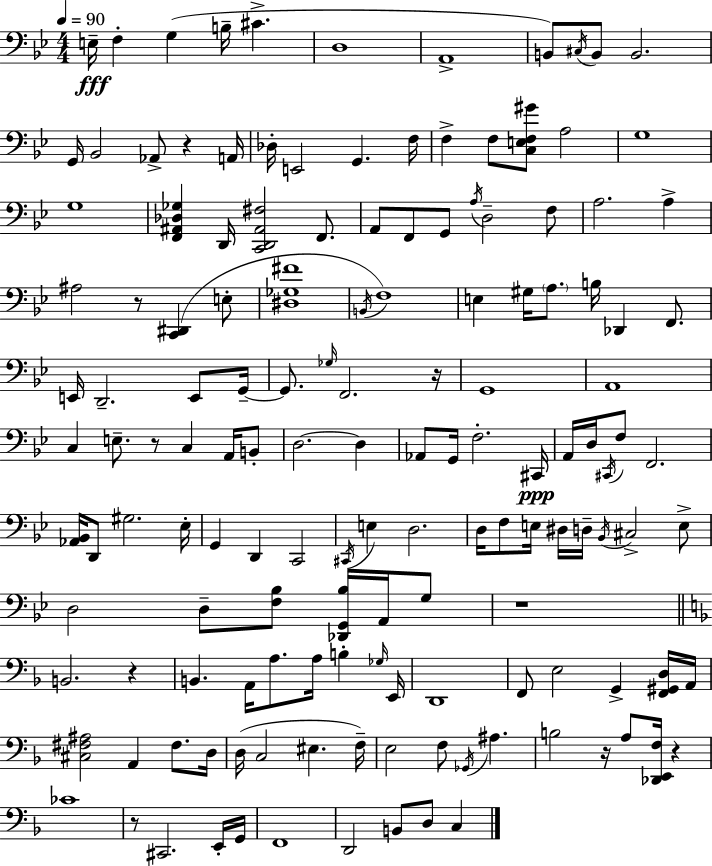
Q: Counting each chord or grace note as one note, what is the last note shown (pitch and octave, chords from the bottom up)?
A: C3